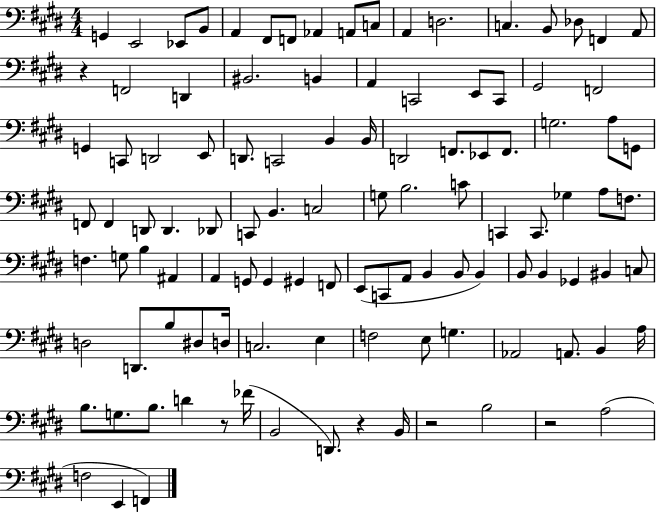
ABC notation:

X:1
T:
M:4/4
L:1/8
K:E clef=bass
=G,,2 E,,4 _E,, B,, | A,,2 F,, =F,, _A,,2 =A,, =C, | A,,2 =D,6 | =C,3 B,, _D, =F,,2 A,, |
z2 =F,,4 =D,,2 | ^B,,6 =B,,2 | A,,2 =C,,4 E,, =C,, | G,,4 =F,,4 |
=G,,2 =C,, =D,,4 E,, | =D,,3/2 =C,,4 B,,2 B,,/2 | =D,,4 =F,,3/2 _E,, =F,,3/2 | =G,6 A, =G,, |
=F,, =F,,2 =D,, =D,,3 _D,, | =C,, B,,3 =C,4 | =G, B,6 =C | =C,,2 =C,,3/2 _G,2 A, =F,3/2 |
=F,3 =G, B,2 ^A,,2 | A,,2 =G,, =G,,2 ^G,,2 =F,, | (E,, =C,, A,, B,,2 B,, B,,2) | B,, B,,2 _G,,2 ^B,,2 =C, |
=D,4 =D,,3/2 B, ^D, =D,/2 | =C,6 E,2 | =F,4 E, =G,3 | _A,,4 =A,,3/2 B,,2 =A,/2 |
B,3/2 =G,3/2 B,3/2 =D2 z (_F/2 | B,,4 =D,,3/2) z2 B,,/2 | z4 B,4 | z4 (A,4 |
=F,4 E,,2 =F,,2) |]